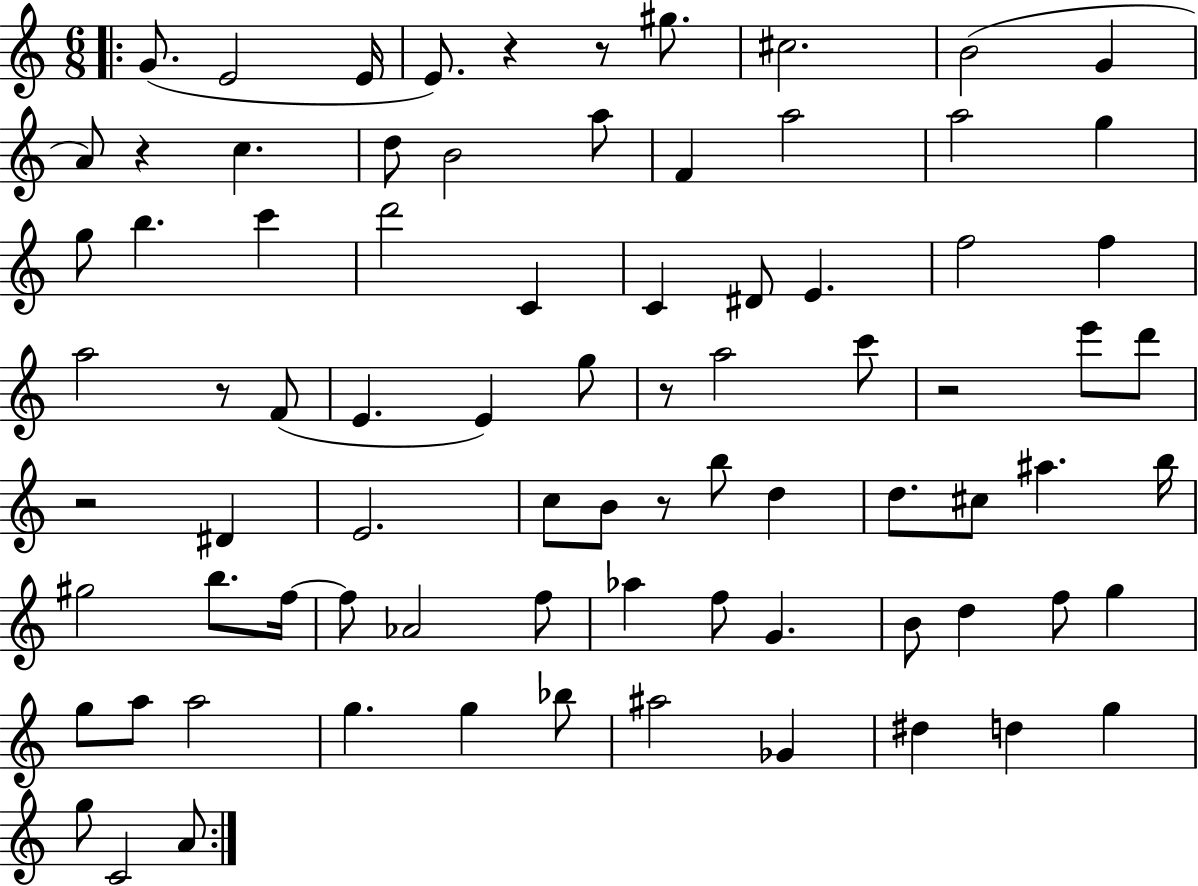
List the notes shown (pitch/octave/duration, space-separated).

G4/e. E4/h E4/s E4/e. R/q R/e G#5/e. C#5/h. B4/h G4/q A4/e R/q C5/q. D5/e B4/h A5/e F4/q A5/h A5/h G5/q G5/e B5/q. C6/q D6/h C4/q C4/q D#4/e E4/q. F5/h F5/q A5/h R/e F4/e E4/q. E4/q G5/e R/e A5/h C6/e R/h E6/e D6/e R/h D#4/q E4/h. C5/e B4/e R/e B5/e D5/q D5/e. C#5/e A#5/q. B5/s G#5/h B5/e. F5/s F5/e Ab4/h F5/e Ab5/q F5/e G4/q. B4/e D5/q F5/e G5/q G5/e A5/e A5/h G5/q. G5/q Bb5/e A#5/h Gb4/q D#5/q D5/q G5/q G5/e C4/h A4/e